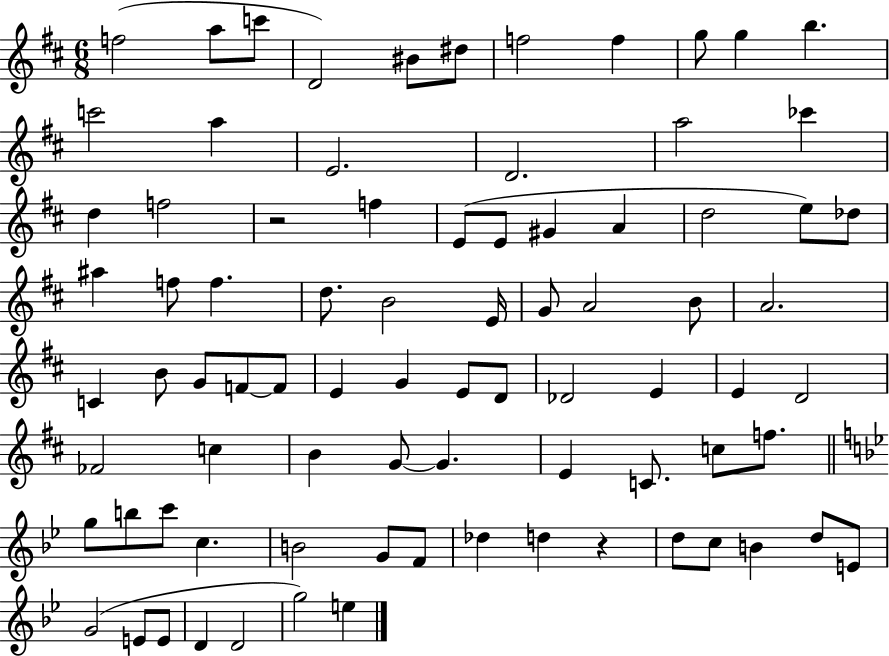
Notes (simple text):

F5/h A5/e C6/e D4/h B#4/e D#5/e F5/h F5/q G5/e G5/q B5/q. C6/h A5/q E4/h. D4/h. A5/h Cb6/q D5/q F5/h R/h F5/q E4/e E4/e G#4/q A4/q D5/h E5/e Db5/e A#5/q F5/e F5/q. D5/e. B4/h E4/s G4/e A4/h B4/e A4/h. C4/q B4/e G4/e F4/e F4/e E4/q G4/q E4/e D4/e Db4/h E4/q E4/q D4/h Fb4/h C5/q B4/q G4/e G4/q. E4/q C4/e. C5/e F5/e. G5/e B5/e C6/e C5/q. B4/h G4/e F4/e Db5/q D5/q R/q D5/e C5/e B4/q D5/e E4/e G4/h E4/e E4/e D4/q D4/h G5/h E5/q